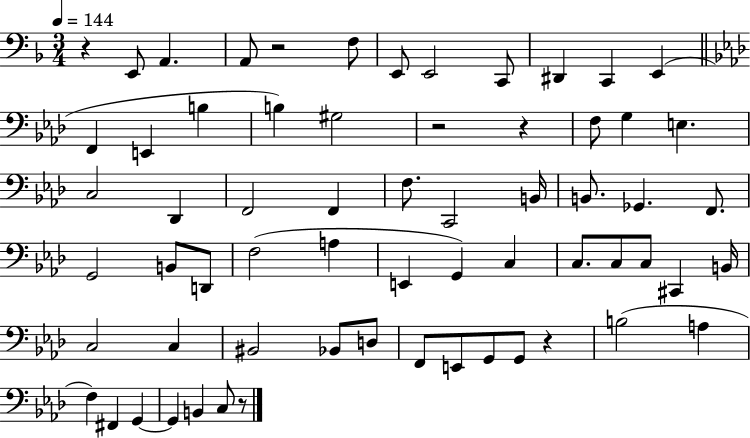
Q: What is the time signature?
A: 3/4